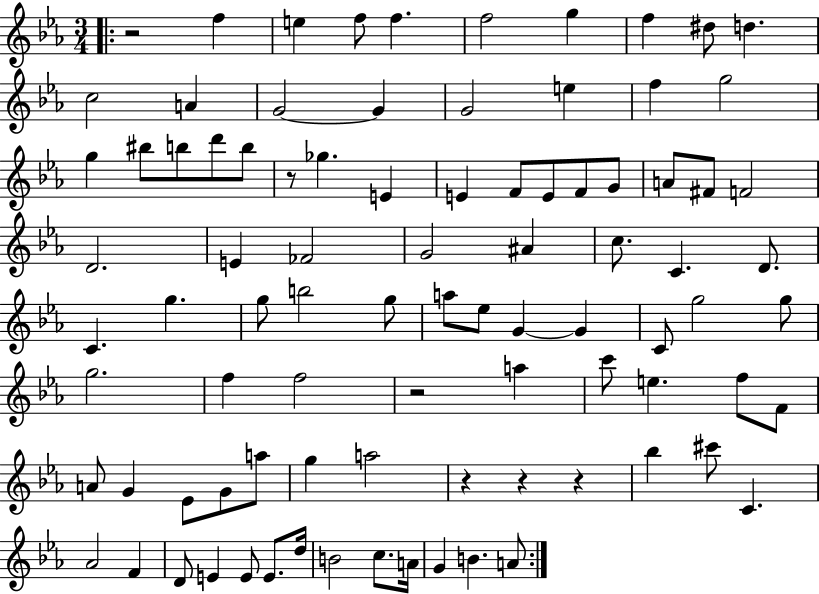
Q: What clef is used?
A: treble